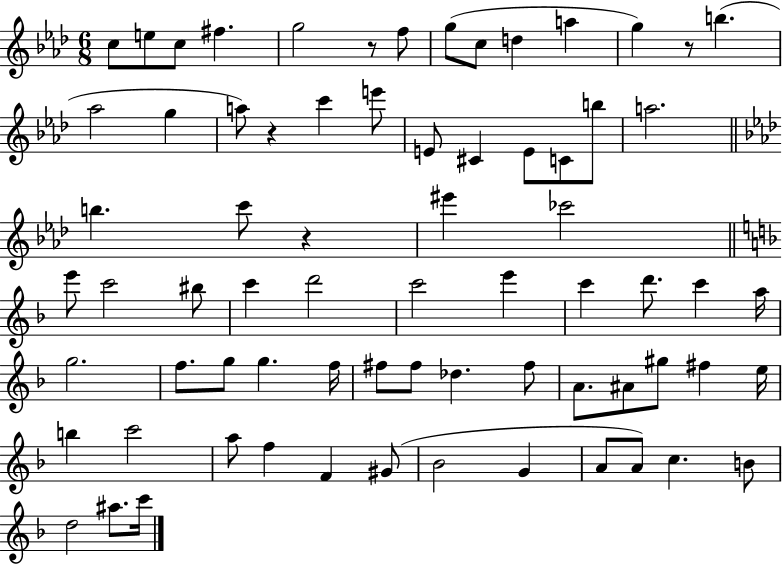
X:1
T:
M:6/8
L:1/8
K:Ab
c =e c ^f3 | g4 z f | (g c =d2 =a2 | g2) z (=b3 |
a4 g2 | =a) z2 c'2 =e' | =E ^C2 =E =C =b | =a6 ||
K:Ab
=b3 c' z2 | ^e'2 _c'4 ||
K:F
e' c'4 ^b | c'2 d'4 | c'4 e'2 | c'2 d'3/2 c'2 a/2 |
g6 | f3/2 g g3 f/2 | ^f ^f _d3 ^f | A3/2 ^A ^g ^f2 e/2 |
=b2 c'4 | a f2 F2 (^G | B4 G2 | A A) c3 =B |
d4 ^a3/2 c'/2 |]